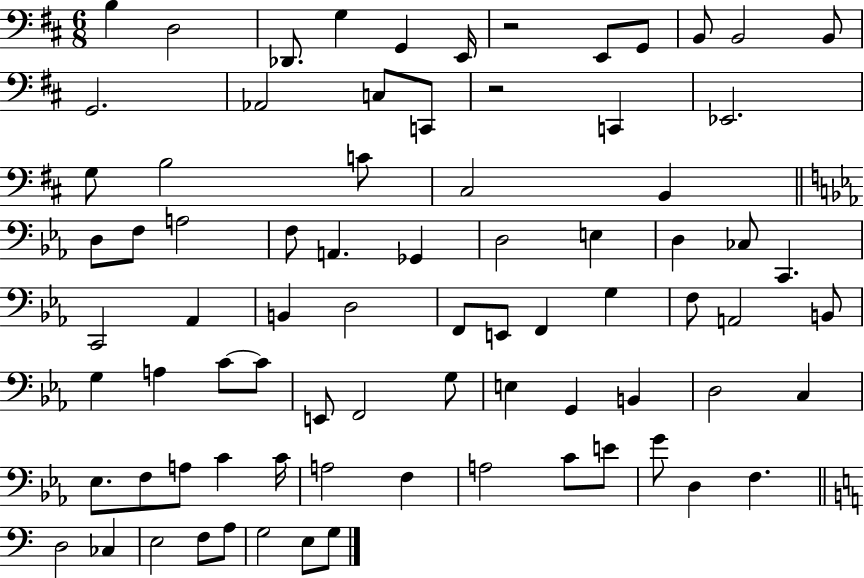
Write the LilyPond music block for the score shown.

{
  \clef bass
  \numericTimeSignature
  \time 6/8
  \key d \major
  b4 d2 | des,8. g4 g,4 e,16 | r2 e,8 g,8 | b,8 b,2 b,8 | \break g,2. | aes,2 c8 c,8 | r2 c,4 | ees,2. | \break g8 b2 c'8 | cis2 b,4 | \bar "||" \break \key c \minor d8 f8 a2 | f8 a,4. ges,4 | d2 e4 | d4 ces8 c,4. | \break c,2 aes,4 | b,4 d2 | f,8 e,8 f,4 g4 | f8 a,2 b,8 | \break g4 a4 c'8~ c'8 | e,8 f,2 g8 | e4 g,4 b,4 | d2 c4 | \break ees8. f8 a8 c'4 c'16 | a2 f4 | a2 c'8 e'8 | g'8 d4 f4. | \break \bar "||" \break \key c \major d2 ces4 | e2 f8 a8 | g2 e8 g8 | \bar "|."
}